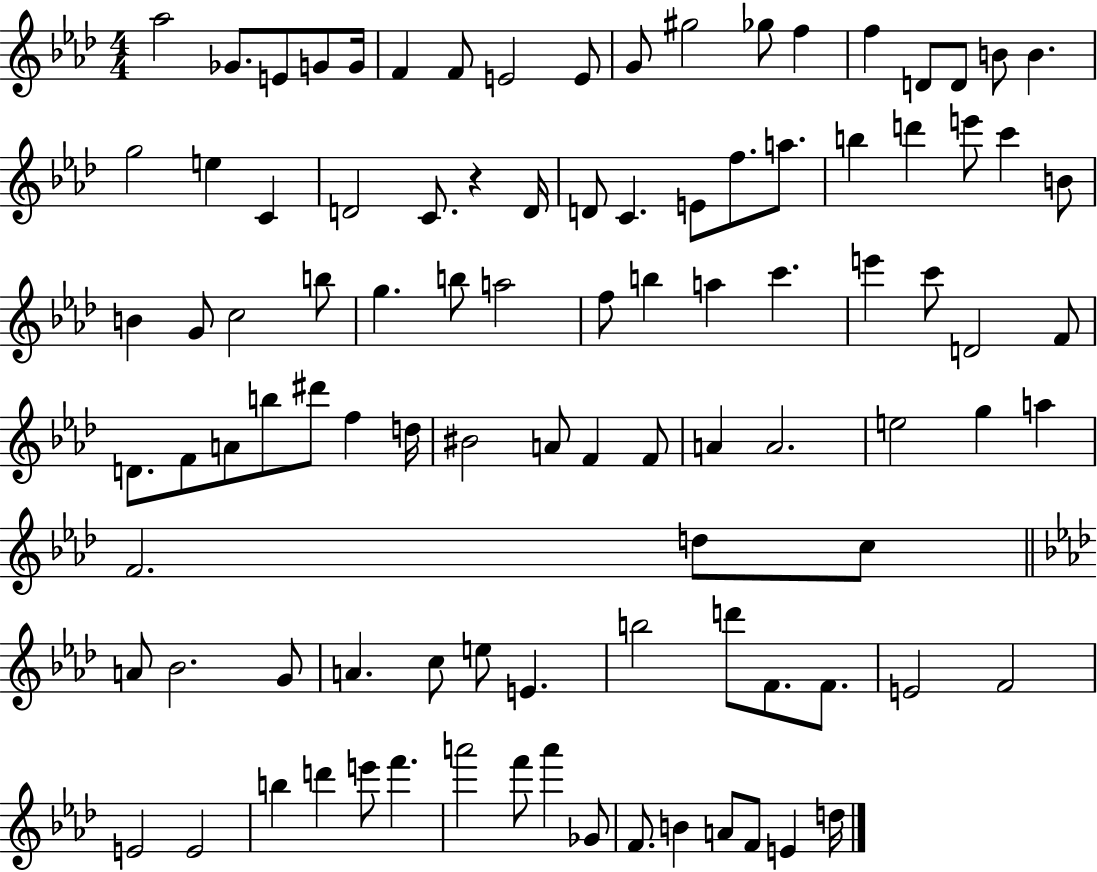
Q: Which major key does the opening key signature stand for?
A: Ab major